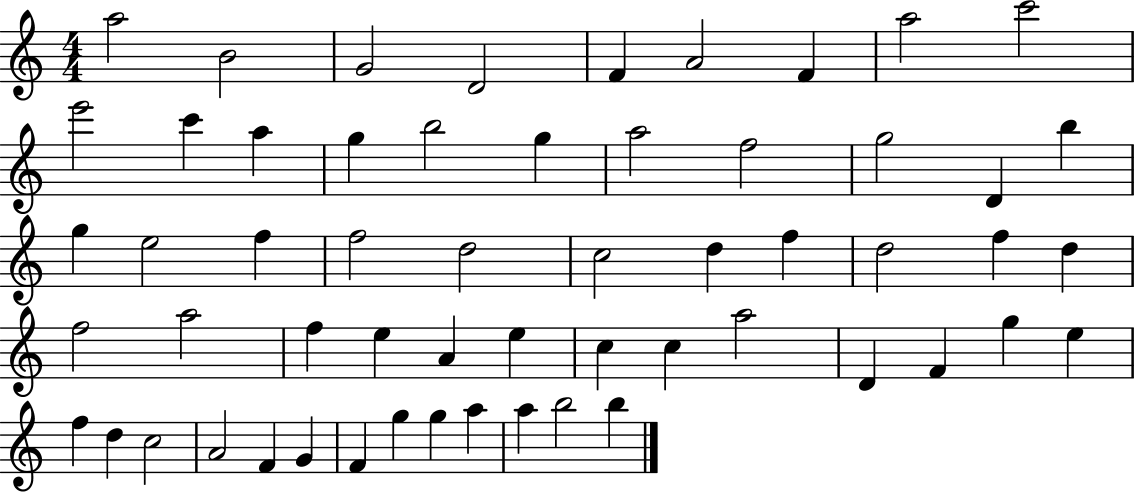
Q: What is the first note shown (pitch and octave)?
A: A5